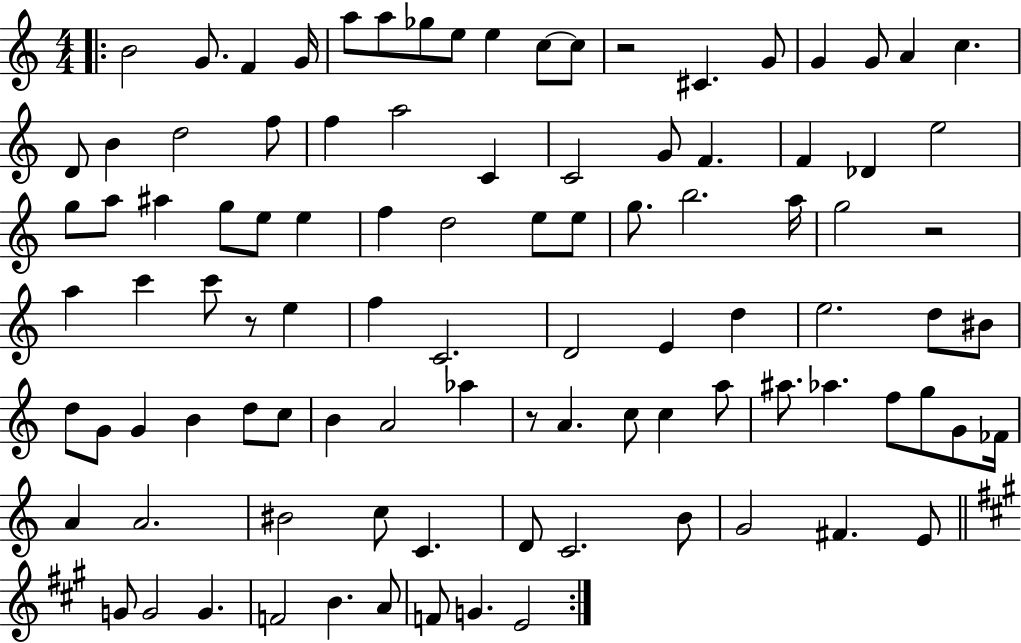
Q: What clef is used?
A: treble